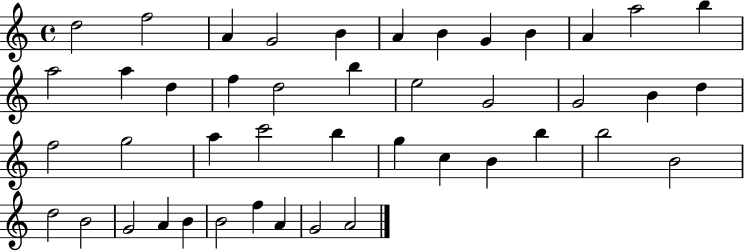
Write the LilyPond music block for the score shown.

{
  \clef treble
  \time 4/4
  \defaultTimeSignature
  \key c \major
  d''2 f''2 | a'4 g'2 b'4 | a'4 b'4 g'4 b'4 | a'4 a''2 b''4 | \break a''2 a''4 d''4 | f''4 d''2 b''4 | e''2 g'2 | g'2 b'4 d''4 | \break f''2 g''2 | a''4 c'''2 b''4 | g''4 c''4 b'4 b''4 | b''2 b'2 | \break d''2 b'2 | g'2 a'4 b'4 | b'2 f''4 a'4 | g'2 a'2 | \break \bar "|."
}